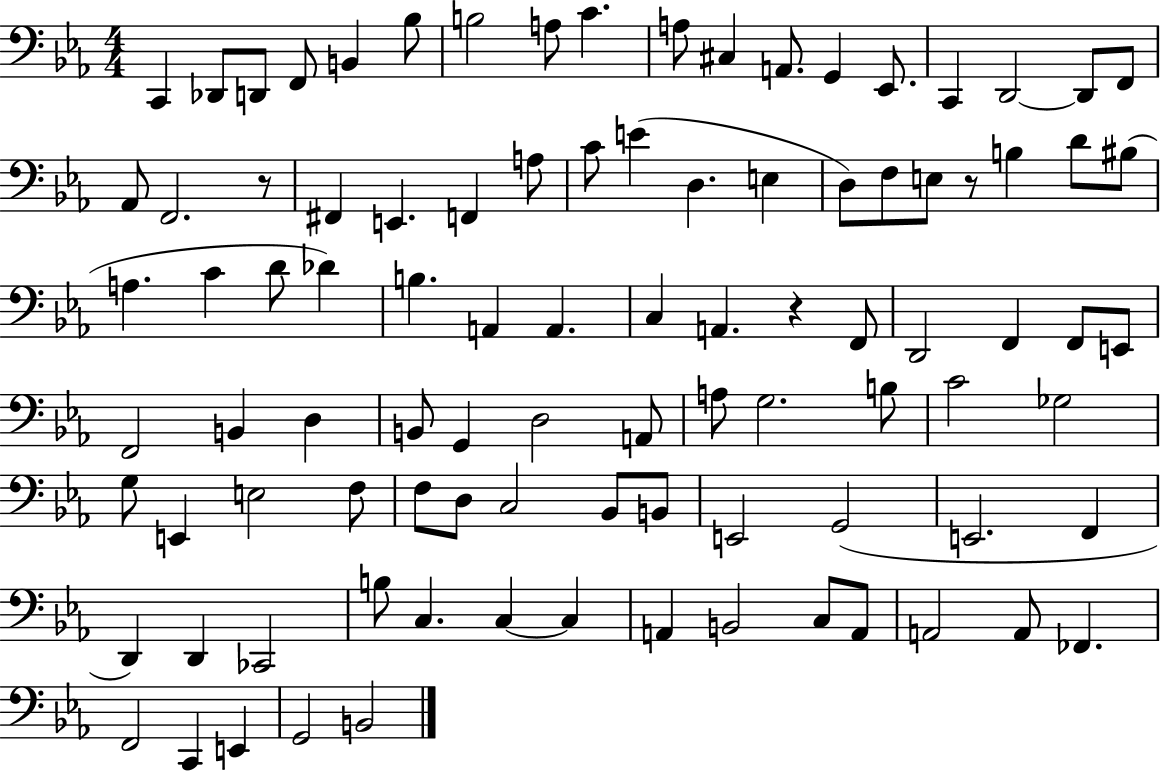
X:1
T:
M:4/4
L:1/8
K:Eb clef=bass
C,,2 _D,, =D,, F,, =B,,2 _B, | =B,4 =A, C3 | =A, ^C,2 =A,,3/2 G,,2 E,,3/2 | C,,2 D,,4- D,, F,, |
A,, F,,6 z | ^F,,2 =E,,3 =F,,2 =A, | C (=E2 D,3 =E,2 | D,) F, =E, z =B,2 D (^B, |
=A,3 C2 D _D2) | =B,3 =A,,2 =A,,3 | C,2 =A,,3 z2 F,, | D,,4 F,,2 F,, =E,, |
F,,4 =B,,2 D,2 | =B,, G,,2 D,4 =A,, | =A, G,6 =B, | C4 _G,4 |
G, =E,,2 =E,4 F, | F, D, C,4 B,, =B,, | =E,,4 (G,,4 | =E,,6 F,,2 |
D,,2) D,,2 _C,,4 | =B, C,3 C,2- C,2 | =A,,2 =B,,4 C, =A,, | =A,,4 =A,, _F,,3 |
F,,4 C,,2 =E,,2 | G,,4 =B,,4 |]